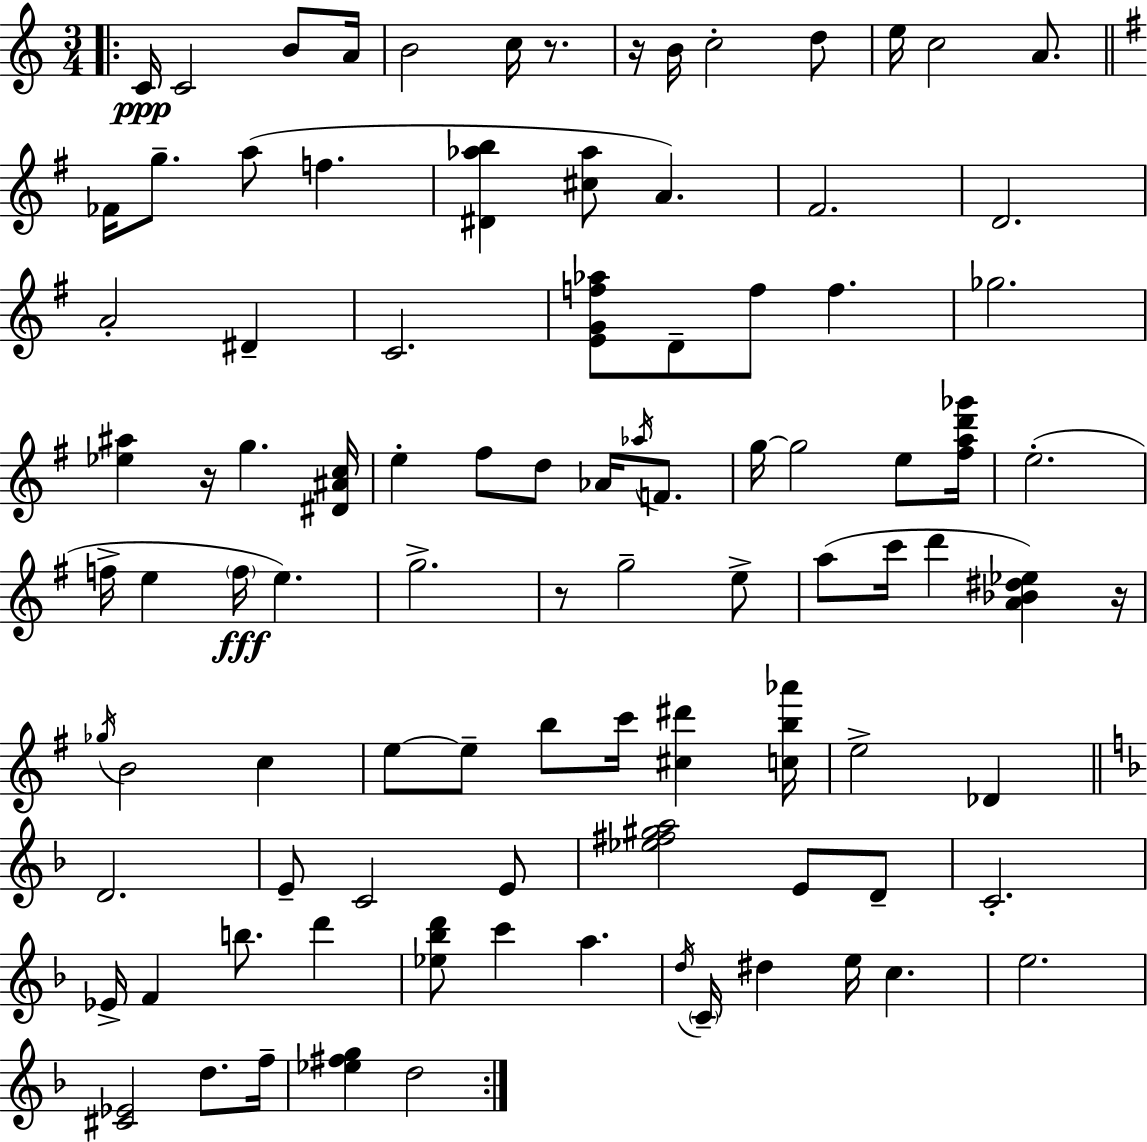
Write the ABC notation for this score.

X:1
T:
M:3/4
L:1/8
K:C
|: !ppp!C/2 C4 B A/2 | B4 c/2 z3/2 | z/2 B/2 .c4 d | e/2 c4 A3/2 ||
K:G
_F/2 !tenuto!g3/2 (a =f3 | [^D_ab]2 [^c_a] =A3) | F6 | D6 |
.A4 !tenuto!^D2 | C6 | [EG=f_a] !tenuto!D =f =f3 | _g6 |
[_e^a]2 z/2 g3 [^D^Ac]/2 | .e2 f d _A/2 {/_a/2} =F3/2 | g/2- g4 e [fad'_g']/2 | (.e6 |
!accent!=f/2 e2 !fff!=f/2 e3) | !accent!g6 | z !tenuto!g4 !accent!e | (a c'/2 d'2 [A_B^d_e]2) z/2 |
{/_g/2} B4 c2 | e- !tenuto!e b c'/2 [^c^d']2 [=cb_a']/2 | !accent!e4 _D2 ||
K:F
D6 | !tenuto!E C4 E | [_e^f^ga]4 =E !tenuto!D | .C6 |
!accent!_E/2 F2 =b3/2 d'2 | [_ebd'] c'2 a3 | {/d/2} !tenuto!C/2 ^d2 e/2 c3 | e6 |
[^C_E]4 d3/2 !tenuto!f/2 | [_e^fg]2 d4 :|